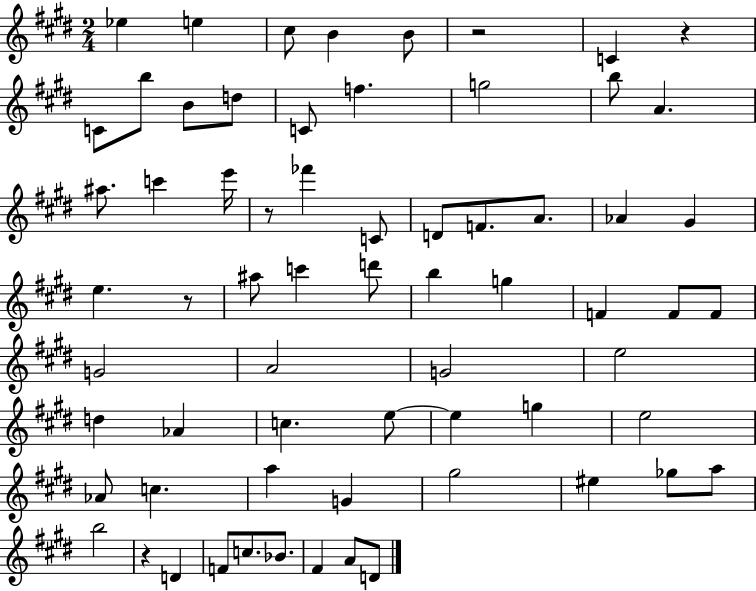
Eb5/q E5/q C#5/e B4/q B4/e R/h C4/q R/q C4/e B5/e B4/e D5/e C4/e F5/q. G5/h B5/e A4/q. A#5/e. C6/q E6/s R/e Fb6/q C4/e D4/e F4/e. A4/e. Ab4/q G#4/q E5/q. R/e A#5/e C6/q D6/e B5/q G5/q F4/q F4/e F4/e G4/h A4/h G4/h E5/h D5/q Ab4/q C5/q. E5/e E5/q G5/q E5/h Ab4/e C5/q. A5/q G4/q G#5/h E#5/q Gb5/e A5/e B5/h R/q D4/q F4/e C5/e. Bb4/e. F#4/q A4/e D4/e